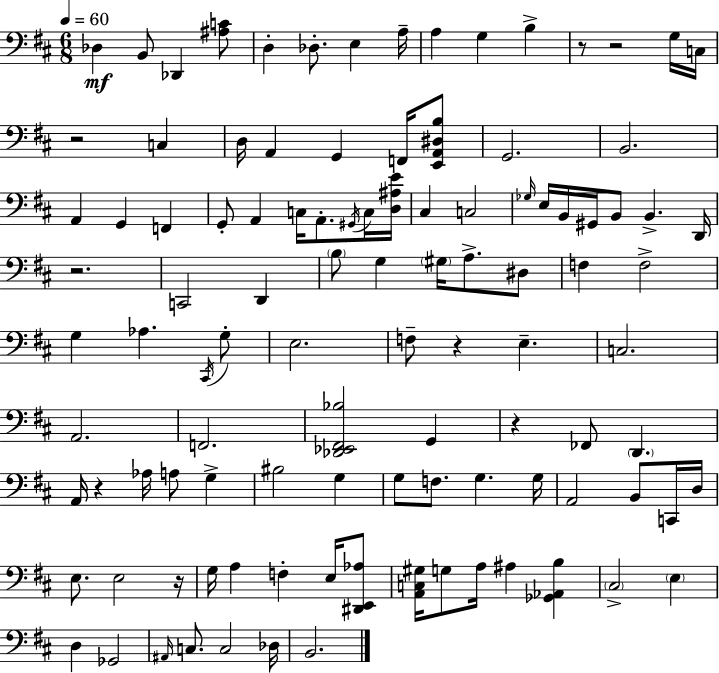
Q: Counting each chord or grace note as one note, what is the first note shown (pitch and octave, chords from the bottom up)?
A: Db3